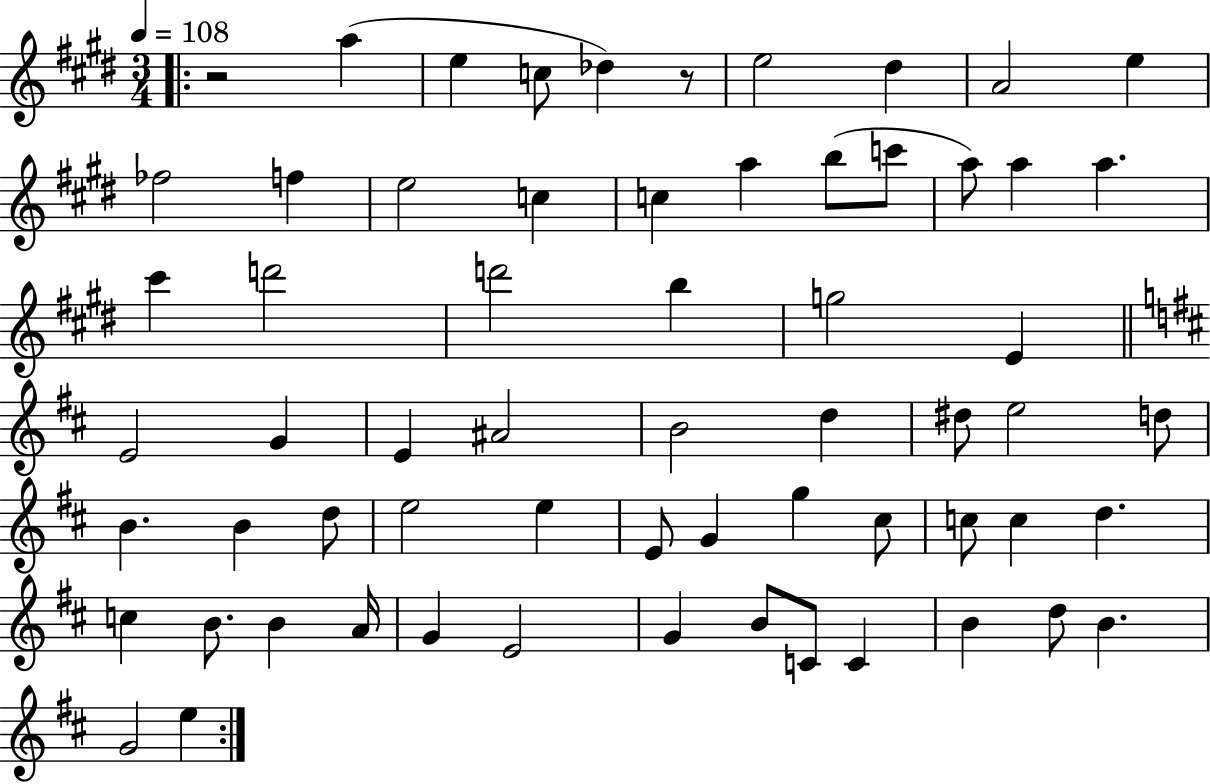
R/h A5/q E5/q C5/e Db5/q R/e E5/h D#5/q A4/h E5/q Fb5/h F5/q E5/h C5/q C5/q A5/q B5/e C6/e A5/e A5/q A5/q. C#6/q D6/h D6/h B5/q G5/h E4/q E4/h G4/q E4/q A#4/h B4/h D5/q D#5/e E5/h D5/e B4/q. B4/q D5/e E5/h E5/q E4/e G4/q G5/q C#5/e C5/e C5/q D5/q. C5/q B4/e. B4/q A4/s G4/q E4/h G4/q B4/e C4/e C4/q B4/q D5/e B4/q. G4/h E5/q